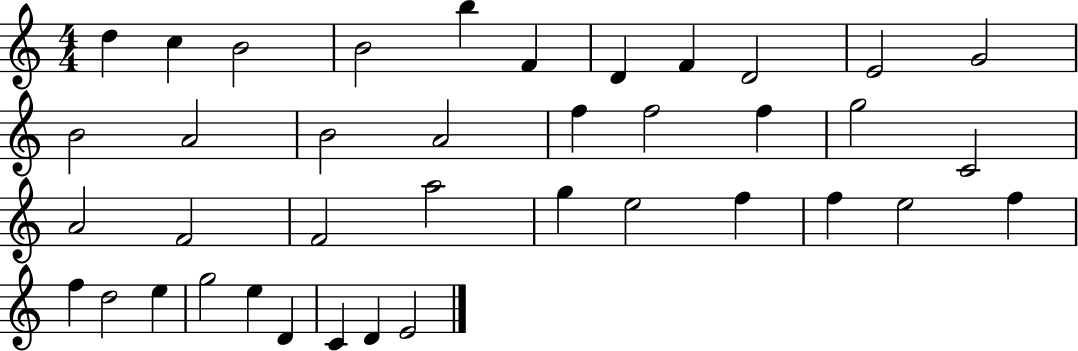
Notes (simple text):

D5/q C5/q B4/h B4/h B5/q F4/q D4/q F4/q D4/h E4/h G4/h B4/h A4/h B4/h A4/h F5/q F5/h F5/q G5/h C4/h A4/h F4/h F4/h A5/h G5/q E5/h F5/q F5/q E5/h F5/q F5/q D5/h E5/q G5/h E5/q D4/q C4/q D4/q E4/h